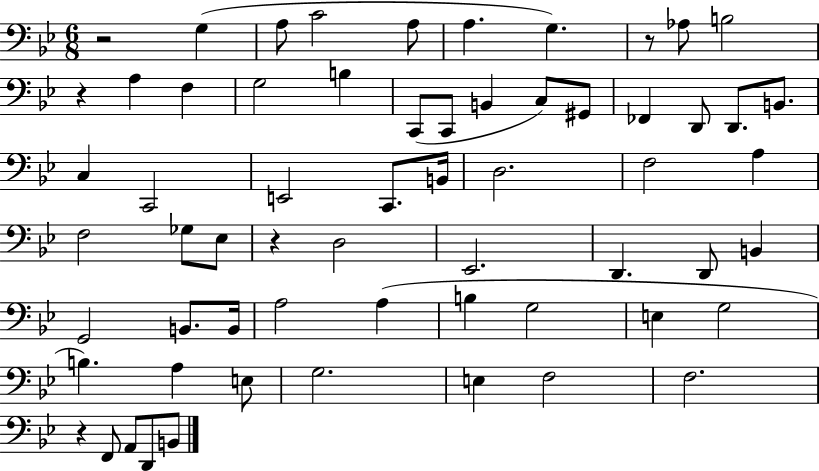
X:1
T:
M:6/8
L:1/8
K:Bb clef=bass
z4 (G,2 | A, C4 A, | A,3 G,3) | z _A, =B,4 |
z2 A,2 F,2 | G,4 =B,2 | (C,, C,, =B,,2 C,) ^G,, | _F,,2 D,, D,,3/2 =B,,3/2 |
C,2 C,,4 | =E,,4 C,,3/2 =B,,/2 | D,6 | F,4 A,2 |
F,4 _G, E, | z2 D,4 | E,,6 | D,,3 D,, =B,,2 |
G,,4 =B,,3/2 =B,,/2 | A,4 (A,2 | =B,2 G,4 | =E,2 G,4 |
=B,3) A,2 =E, | G,6 | =E,2 F,4 | F,6 |
z2 F,, A,, D,, =B,, |]